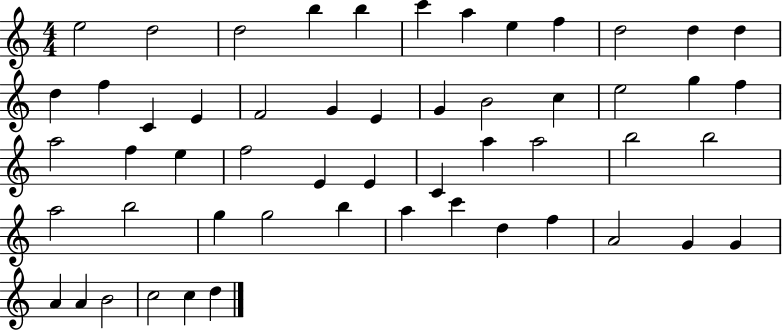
X:1
T:
M:4/4
L:1/8
K:C
e4 d4 | d4 b2 b2 | c'2 a2 e2 f2 | d4 d2 d2 |
d2 f2 C2 E2 | F4 G2 E2 | G2 B4 c2 | e4 g2 f2 |
a4 f2 e2 | f4 E2 E2 | C2 a2 a4 | b4 b4 |
a4 b4 | g2 g4 b2 | a2 c'2 d2 f2 | A4 G2 G2 |
A2 A2 B4 | c4 c2 d2 |]